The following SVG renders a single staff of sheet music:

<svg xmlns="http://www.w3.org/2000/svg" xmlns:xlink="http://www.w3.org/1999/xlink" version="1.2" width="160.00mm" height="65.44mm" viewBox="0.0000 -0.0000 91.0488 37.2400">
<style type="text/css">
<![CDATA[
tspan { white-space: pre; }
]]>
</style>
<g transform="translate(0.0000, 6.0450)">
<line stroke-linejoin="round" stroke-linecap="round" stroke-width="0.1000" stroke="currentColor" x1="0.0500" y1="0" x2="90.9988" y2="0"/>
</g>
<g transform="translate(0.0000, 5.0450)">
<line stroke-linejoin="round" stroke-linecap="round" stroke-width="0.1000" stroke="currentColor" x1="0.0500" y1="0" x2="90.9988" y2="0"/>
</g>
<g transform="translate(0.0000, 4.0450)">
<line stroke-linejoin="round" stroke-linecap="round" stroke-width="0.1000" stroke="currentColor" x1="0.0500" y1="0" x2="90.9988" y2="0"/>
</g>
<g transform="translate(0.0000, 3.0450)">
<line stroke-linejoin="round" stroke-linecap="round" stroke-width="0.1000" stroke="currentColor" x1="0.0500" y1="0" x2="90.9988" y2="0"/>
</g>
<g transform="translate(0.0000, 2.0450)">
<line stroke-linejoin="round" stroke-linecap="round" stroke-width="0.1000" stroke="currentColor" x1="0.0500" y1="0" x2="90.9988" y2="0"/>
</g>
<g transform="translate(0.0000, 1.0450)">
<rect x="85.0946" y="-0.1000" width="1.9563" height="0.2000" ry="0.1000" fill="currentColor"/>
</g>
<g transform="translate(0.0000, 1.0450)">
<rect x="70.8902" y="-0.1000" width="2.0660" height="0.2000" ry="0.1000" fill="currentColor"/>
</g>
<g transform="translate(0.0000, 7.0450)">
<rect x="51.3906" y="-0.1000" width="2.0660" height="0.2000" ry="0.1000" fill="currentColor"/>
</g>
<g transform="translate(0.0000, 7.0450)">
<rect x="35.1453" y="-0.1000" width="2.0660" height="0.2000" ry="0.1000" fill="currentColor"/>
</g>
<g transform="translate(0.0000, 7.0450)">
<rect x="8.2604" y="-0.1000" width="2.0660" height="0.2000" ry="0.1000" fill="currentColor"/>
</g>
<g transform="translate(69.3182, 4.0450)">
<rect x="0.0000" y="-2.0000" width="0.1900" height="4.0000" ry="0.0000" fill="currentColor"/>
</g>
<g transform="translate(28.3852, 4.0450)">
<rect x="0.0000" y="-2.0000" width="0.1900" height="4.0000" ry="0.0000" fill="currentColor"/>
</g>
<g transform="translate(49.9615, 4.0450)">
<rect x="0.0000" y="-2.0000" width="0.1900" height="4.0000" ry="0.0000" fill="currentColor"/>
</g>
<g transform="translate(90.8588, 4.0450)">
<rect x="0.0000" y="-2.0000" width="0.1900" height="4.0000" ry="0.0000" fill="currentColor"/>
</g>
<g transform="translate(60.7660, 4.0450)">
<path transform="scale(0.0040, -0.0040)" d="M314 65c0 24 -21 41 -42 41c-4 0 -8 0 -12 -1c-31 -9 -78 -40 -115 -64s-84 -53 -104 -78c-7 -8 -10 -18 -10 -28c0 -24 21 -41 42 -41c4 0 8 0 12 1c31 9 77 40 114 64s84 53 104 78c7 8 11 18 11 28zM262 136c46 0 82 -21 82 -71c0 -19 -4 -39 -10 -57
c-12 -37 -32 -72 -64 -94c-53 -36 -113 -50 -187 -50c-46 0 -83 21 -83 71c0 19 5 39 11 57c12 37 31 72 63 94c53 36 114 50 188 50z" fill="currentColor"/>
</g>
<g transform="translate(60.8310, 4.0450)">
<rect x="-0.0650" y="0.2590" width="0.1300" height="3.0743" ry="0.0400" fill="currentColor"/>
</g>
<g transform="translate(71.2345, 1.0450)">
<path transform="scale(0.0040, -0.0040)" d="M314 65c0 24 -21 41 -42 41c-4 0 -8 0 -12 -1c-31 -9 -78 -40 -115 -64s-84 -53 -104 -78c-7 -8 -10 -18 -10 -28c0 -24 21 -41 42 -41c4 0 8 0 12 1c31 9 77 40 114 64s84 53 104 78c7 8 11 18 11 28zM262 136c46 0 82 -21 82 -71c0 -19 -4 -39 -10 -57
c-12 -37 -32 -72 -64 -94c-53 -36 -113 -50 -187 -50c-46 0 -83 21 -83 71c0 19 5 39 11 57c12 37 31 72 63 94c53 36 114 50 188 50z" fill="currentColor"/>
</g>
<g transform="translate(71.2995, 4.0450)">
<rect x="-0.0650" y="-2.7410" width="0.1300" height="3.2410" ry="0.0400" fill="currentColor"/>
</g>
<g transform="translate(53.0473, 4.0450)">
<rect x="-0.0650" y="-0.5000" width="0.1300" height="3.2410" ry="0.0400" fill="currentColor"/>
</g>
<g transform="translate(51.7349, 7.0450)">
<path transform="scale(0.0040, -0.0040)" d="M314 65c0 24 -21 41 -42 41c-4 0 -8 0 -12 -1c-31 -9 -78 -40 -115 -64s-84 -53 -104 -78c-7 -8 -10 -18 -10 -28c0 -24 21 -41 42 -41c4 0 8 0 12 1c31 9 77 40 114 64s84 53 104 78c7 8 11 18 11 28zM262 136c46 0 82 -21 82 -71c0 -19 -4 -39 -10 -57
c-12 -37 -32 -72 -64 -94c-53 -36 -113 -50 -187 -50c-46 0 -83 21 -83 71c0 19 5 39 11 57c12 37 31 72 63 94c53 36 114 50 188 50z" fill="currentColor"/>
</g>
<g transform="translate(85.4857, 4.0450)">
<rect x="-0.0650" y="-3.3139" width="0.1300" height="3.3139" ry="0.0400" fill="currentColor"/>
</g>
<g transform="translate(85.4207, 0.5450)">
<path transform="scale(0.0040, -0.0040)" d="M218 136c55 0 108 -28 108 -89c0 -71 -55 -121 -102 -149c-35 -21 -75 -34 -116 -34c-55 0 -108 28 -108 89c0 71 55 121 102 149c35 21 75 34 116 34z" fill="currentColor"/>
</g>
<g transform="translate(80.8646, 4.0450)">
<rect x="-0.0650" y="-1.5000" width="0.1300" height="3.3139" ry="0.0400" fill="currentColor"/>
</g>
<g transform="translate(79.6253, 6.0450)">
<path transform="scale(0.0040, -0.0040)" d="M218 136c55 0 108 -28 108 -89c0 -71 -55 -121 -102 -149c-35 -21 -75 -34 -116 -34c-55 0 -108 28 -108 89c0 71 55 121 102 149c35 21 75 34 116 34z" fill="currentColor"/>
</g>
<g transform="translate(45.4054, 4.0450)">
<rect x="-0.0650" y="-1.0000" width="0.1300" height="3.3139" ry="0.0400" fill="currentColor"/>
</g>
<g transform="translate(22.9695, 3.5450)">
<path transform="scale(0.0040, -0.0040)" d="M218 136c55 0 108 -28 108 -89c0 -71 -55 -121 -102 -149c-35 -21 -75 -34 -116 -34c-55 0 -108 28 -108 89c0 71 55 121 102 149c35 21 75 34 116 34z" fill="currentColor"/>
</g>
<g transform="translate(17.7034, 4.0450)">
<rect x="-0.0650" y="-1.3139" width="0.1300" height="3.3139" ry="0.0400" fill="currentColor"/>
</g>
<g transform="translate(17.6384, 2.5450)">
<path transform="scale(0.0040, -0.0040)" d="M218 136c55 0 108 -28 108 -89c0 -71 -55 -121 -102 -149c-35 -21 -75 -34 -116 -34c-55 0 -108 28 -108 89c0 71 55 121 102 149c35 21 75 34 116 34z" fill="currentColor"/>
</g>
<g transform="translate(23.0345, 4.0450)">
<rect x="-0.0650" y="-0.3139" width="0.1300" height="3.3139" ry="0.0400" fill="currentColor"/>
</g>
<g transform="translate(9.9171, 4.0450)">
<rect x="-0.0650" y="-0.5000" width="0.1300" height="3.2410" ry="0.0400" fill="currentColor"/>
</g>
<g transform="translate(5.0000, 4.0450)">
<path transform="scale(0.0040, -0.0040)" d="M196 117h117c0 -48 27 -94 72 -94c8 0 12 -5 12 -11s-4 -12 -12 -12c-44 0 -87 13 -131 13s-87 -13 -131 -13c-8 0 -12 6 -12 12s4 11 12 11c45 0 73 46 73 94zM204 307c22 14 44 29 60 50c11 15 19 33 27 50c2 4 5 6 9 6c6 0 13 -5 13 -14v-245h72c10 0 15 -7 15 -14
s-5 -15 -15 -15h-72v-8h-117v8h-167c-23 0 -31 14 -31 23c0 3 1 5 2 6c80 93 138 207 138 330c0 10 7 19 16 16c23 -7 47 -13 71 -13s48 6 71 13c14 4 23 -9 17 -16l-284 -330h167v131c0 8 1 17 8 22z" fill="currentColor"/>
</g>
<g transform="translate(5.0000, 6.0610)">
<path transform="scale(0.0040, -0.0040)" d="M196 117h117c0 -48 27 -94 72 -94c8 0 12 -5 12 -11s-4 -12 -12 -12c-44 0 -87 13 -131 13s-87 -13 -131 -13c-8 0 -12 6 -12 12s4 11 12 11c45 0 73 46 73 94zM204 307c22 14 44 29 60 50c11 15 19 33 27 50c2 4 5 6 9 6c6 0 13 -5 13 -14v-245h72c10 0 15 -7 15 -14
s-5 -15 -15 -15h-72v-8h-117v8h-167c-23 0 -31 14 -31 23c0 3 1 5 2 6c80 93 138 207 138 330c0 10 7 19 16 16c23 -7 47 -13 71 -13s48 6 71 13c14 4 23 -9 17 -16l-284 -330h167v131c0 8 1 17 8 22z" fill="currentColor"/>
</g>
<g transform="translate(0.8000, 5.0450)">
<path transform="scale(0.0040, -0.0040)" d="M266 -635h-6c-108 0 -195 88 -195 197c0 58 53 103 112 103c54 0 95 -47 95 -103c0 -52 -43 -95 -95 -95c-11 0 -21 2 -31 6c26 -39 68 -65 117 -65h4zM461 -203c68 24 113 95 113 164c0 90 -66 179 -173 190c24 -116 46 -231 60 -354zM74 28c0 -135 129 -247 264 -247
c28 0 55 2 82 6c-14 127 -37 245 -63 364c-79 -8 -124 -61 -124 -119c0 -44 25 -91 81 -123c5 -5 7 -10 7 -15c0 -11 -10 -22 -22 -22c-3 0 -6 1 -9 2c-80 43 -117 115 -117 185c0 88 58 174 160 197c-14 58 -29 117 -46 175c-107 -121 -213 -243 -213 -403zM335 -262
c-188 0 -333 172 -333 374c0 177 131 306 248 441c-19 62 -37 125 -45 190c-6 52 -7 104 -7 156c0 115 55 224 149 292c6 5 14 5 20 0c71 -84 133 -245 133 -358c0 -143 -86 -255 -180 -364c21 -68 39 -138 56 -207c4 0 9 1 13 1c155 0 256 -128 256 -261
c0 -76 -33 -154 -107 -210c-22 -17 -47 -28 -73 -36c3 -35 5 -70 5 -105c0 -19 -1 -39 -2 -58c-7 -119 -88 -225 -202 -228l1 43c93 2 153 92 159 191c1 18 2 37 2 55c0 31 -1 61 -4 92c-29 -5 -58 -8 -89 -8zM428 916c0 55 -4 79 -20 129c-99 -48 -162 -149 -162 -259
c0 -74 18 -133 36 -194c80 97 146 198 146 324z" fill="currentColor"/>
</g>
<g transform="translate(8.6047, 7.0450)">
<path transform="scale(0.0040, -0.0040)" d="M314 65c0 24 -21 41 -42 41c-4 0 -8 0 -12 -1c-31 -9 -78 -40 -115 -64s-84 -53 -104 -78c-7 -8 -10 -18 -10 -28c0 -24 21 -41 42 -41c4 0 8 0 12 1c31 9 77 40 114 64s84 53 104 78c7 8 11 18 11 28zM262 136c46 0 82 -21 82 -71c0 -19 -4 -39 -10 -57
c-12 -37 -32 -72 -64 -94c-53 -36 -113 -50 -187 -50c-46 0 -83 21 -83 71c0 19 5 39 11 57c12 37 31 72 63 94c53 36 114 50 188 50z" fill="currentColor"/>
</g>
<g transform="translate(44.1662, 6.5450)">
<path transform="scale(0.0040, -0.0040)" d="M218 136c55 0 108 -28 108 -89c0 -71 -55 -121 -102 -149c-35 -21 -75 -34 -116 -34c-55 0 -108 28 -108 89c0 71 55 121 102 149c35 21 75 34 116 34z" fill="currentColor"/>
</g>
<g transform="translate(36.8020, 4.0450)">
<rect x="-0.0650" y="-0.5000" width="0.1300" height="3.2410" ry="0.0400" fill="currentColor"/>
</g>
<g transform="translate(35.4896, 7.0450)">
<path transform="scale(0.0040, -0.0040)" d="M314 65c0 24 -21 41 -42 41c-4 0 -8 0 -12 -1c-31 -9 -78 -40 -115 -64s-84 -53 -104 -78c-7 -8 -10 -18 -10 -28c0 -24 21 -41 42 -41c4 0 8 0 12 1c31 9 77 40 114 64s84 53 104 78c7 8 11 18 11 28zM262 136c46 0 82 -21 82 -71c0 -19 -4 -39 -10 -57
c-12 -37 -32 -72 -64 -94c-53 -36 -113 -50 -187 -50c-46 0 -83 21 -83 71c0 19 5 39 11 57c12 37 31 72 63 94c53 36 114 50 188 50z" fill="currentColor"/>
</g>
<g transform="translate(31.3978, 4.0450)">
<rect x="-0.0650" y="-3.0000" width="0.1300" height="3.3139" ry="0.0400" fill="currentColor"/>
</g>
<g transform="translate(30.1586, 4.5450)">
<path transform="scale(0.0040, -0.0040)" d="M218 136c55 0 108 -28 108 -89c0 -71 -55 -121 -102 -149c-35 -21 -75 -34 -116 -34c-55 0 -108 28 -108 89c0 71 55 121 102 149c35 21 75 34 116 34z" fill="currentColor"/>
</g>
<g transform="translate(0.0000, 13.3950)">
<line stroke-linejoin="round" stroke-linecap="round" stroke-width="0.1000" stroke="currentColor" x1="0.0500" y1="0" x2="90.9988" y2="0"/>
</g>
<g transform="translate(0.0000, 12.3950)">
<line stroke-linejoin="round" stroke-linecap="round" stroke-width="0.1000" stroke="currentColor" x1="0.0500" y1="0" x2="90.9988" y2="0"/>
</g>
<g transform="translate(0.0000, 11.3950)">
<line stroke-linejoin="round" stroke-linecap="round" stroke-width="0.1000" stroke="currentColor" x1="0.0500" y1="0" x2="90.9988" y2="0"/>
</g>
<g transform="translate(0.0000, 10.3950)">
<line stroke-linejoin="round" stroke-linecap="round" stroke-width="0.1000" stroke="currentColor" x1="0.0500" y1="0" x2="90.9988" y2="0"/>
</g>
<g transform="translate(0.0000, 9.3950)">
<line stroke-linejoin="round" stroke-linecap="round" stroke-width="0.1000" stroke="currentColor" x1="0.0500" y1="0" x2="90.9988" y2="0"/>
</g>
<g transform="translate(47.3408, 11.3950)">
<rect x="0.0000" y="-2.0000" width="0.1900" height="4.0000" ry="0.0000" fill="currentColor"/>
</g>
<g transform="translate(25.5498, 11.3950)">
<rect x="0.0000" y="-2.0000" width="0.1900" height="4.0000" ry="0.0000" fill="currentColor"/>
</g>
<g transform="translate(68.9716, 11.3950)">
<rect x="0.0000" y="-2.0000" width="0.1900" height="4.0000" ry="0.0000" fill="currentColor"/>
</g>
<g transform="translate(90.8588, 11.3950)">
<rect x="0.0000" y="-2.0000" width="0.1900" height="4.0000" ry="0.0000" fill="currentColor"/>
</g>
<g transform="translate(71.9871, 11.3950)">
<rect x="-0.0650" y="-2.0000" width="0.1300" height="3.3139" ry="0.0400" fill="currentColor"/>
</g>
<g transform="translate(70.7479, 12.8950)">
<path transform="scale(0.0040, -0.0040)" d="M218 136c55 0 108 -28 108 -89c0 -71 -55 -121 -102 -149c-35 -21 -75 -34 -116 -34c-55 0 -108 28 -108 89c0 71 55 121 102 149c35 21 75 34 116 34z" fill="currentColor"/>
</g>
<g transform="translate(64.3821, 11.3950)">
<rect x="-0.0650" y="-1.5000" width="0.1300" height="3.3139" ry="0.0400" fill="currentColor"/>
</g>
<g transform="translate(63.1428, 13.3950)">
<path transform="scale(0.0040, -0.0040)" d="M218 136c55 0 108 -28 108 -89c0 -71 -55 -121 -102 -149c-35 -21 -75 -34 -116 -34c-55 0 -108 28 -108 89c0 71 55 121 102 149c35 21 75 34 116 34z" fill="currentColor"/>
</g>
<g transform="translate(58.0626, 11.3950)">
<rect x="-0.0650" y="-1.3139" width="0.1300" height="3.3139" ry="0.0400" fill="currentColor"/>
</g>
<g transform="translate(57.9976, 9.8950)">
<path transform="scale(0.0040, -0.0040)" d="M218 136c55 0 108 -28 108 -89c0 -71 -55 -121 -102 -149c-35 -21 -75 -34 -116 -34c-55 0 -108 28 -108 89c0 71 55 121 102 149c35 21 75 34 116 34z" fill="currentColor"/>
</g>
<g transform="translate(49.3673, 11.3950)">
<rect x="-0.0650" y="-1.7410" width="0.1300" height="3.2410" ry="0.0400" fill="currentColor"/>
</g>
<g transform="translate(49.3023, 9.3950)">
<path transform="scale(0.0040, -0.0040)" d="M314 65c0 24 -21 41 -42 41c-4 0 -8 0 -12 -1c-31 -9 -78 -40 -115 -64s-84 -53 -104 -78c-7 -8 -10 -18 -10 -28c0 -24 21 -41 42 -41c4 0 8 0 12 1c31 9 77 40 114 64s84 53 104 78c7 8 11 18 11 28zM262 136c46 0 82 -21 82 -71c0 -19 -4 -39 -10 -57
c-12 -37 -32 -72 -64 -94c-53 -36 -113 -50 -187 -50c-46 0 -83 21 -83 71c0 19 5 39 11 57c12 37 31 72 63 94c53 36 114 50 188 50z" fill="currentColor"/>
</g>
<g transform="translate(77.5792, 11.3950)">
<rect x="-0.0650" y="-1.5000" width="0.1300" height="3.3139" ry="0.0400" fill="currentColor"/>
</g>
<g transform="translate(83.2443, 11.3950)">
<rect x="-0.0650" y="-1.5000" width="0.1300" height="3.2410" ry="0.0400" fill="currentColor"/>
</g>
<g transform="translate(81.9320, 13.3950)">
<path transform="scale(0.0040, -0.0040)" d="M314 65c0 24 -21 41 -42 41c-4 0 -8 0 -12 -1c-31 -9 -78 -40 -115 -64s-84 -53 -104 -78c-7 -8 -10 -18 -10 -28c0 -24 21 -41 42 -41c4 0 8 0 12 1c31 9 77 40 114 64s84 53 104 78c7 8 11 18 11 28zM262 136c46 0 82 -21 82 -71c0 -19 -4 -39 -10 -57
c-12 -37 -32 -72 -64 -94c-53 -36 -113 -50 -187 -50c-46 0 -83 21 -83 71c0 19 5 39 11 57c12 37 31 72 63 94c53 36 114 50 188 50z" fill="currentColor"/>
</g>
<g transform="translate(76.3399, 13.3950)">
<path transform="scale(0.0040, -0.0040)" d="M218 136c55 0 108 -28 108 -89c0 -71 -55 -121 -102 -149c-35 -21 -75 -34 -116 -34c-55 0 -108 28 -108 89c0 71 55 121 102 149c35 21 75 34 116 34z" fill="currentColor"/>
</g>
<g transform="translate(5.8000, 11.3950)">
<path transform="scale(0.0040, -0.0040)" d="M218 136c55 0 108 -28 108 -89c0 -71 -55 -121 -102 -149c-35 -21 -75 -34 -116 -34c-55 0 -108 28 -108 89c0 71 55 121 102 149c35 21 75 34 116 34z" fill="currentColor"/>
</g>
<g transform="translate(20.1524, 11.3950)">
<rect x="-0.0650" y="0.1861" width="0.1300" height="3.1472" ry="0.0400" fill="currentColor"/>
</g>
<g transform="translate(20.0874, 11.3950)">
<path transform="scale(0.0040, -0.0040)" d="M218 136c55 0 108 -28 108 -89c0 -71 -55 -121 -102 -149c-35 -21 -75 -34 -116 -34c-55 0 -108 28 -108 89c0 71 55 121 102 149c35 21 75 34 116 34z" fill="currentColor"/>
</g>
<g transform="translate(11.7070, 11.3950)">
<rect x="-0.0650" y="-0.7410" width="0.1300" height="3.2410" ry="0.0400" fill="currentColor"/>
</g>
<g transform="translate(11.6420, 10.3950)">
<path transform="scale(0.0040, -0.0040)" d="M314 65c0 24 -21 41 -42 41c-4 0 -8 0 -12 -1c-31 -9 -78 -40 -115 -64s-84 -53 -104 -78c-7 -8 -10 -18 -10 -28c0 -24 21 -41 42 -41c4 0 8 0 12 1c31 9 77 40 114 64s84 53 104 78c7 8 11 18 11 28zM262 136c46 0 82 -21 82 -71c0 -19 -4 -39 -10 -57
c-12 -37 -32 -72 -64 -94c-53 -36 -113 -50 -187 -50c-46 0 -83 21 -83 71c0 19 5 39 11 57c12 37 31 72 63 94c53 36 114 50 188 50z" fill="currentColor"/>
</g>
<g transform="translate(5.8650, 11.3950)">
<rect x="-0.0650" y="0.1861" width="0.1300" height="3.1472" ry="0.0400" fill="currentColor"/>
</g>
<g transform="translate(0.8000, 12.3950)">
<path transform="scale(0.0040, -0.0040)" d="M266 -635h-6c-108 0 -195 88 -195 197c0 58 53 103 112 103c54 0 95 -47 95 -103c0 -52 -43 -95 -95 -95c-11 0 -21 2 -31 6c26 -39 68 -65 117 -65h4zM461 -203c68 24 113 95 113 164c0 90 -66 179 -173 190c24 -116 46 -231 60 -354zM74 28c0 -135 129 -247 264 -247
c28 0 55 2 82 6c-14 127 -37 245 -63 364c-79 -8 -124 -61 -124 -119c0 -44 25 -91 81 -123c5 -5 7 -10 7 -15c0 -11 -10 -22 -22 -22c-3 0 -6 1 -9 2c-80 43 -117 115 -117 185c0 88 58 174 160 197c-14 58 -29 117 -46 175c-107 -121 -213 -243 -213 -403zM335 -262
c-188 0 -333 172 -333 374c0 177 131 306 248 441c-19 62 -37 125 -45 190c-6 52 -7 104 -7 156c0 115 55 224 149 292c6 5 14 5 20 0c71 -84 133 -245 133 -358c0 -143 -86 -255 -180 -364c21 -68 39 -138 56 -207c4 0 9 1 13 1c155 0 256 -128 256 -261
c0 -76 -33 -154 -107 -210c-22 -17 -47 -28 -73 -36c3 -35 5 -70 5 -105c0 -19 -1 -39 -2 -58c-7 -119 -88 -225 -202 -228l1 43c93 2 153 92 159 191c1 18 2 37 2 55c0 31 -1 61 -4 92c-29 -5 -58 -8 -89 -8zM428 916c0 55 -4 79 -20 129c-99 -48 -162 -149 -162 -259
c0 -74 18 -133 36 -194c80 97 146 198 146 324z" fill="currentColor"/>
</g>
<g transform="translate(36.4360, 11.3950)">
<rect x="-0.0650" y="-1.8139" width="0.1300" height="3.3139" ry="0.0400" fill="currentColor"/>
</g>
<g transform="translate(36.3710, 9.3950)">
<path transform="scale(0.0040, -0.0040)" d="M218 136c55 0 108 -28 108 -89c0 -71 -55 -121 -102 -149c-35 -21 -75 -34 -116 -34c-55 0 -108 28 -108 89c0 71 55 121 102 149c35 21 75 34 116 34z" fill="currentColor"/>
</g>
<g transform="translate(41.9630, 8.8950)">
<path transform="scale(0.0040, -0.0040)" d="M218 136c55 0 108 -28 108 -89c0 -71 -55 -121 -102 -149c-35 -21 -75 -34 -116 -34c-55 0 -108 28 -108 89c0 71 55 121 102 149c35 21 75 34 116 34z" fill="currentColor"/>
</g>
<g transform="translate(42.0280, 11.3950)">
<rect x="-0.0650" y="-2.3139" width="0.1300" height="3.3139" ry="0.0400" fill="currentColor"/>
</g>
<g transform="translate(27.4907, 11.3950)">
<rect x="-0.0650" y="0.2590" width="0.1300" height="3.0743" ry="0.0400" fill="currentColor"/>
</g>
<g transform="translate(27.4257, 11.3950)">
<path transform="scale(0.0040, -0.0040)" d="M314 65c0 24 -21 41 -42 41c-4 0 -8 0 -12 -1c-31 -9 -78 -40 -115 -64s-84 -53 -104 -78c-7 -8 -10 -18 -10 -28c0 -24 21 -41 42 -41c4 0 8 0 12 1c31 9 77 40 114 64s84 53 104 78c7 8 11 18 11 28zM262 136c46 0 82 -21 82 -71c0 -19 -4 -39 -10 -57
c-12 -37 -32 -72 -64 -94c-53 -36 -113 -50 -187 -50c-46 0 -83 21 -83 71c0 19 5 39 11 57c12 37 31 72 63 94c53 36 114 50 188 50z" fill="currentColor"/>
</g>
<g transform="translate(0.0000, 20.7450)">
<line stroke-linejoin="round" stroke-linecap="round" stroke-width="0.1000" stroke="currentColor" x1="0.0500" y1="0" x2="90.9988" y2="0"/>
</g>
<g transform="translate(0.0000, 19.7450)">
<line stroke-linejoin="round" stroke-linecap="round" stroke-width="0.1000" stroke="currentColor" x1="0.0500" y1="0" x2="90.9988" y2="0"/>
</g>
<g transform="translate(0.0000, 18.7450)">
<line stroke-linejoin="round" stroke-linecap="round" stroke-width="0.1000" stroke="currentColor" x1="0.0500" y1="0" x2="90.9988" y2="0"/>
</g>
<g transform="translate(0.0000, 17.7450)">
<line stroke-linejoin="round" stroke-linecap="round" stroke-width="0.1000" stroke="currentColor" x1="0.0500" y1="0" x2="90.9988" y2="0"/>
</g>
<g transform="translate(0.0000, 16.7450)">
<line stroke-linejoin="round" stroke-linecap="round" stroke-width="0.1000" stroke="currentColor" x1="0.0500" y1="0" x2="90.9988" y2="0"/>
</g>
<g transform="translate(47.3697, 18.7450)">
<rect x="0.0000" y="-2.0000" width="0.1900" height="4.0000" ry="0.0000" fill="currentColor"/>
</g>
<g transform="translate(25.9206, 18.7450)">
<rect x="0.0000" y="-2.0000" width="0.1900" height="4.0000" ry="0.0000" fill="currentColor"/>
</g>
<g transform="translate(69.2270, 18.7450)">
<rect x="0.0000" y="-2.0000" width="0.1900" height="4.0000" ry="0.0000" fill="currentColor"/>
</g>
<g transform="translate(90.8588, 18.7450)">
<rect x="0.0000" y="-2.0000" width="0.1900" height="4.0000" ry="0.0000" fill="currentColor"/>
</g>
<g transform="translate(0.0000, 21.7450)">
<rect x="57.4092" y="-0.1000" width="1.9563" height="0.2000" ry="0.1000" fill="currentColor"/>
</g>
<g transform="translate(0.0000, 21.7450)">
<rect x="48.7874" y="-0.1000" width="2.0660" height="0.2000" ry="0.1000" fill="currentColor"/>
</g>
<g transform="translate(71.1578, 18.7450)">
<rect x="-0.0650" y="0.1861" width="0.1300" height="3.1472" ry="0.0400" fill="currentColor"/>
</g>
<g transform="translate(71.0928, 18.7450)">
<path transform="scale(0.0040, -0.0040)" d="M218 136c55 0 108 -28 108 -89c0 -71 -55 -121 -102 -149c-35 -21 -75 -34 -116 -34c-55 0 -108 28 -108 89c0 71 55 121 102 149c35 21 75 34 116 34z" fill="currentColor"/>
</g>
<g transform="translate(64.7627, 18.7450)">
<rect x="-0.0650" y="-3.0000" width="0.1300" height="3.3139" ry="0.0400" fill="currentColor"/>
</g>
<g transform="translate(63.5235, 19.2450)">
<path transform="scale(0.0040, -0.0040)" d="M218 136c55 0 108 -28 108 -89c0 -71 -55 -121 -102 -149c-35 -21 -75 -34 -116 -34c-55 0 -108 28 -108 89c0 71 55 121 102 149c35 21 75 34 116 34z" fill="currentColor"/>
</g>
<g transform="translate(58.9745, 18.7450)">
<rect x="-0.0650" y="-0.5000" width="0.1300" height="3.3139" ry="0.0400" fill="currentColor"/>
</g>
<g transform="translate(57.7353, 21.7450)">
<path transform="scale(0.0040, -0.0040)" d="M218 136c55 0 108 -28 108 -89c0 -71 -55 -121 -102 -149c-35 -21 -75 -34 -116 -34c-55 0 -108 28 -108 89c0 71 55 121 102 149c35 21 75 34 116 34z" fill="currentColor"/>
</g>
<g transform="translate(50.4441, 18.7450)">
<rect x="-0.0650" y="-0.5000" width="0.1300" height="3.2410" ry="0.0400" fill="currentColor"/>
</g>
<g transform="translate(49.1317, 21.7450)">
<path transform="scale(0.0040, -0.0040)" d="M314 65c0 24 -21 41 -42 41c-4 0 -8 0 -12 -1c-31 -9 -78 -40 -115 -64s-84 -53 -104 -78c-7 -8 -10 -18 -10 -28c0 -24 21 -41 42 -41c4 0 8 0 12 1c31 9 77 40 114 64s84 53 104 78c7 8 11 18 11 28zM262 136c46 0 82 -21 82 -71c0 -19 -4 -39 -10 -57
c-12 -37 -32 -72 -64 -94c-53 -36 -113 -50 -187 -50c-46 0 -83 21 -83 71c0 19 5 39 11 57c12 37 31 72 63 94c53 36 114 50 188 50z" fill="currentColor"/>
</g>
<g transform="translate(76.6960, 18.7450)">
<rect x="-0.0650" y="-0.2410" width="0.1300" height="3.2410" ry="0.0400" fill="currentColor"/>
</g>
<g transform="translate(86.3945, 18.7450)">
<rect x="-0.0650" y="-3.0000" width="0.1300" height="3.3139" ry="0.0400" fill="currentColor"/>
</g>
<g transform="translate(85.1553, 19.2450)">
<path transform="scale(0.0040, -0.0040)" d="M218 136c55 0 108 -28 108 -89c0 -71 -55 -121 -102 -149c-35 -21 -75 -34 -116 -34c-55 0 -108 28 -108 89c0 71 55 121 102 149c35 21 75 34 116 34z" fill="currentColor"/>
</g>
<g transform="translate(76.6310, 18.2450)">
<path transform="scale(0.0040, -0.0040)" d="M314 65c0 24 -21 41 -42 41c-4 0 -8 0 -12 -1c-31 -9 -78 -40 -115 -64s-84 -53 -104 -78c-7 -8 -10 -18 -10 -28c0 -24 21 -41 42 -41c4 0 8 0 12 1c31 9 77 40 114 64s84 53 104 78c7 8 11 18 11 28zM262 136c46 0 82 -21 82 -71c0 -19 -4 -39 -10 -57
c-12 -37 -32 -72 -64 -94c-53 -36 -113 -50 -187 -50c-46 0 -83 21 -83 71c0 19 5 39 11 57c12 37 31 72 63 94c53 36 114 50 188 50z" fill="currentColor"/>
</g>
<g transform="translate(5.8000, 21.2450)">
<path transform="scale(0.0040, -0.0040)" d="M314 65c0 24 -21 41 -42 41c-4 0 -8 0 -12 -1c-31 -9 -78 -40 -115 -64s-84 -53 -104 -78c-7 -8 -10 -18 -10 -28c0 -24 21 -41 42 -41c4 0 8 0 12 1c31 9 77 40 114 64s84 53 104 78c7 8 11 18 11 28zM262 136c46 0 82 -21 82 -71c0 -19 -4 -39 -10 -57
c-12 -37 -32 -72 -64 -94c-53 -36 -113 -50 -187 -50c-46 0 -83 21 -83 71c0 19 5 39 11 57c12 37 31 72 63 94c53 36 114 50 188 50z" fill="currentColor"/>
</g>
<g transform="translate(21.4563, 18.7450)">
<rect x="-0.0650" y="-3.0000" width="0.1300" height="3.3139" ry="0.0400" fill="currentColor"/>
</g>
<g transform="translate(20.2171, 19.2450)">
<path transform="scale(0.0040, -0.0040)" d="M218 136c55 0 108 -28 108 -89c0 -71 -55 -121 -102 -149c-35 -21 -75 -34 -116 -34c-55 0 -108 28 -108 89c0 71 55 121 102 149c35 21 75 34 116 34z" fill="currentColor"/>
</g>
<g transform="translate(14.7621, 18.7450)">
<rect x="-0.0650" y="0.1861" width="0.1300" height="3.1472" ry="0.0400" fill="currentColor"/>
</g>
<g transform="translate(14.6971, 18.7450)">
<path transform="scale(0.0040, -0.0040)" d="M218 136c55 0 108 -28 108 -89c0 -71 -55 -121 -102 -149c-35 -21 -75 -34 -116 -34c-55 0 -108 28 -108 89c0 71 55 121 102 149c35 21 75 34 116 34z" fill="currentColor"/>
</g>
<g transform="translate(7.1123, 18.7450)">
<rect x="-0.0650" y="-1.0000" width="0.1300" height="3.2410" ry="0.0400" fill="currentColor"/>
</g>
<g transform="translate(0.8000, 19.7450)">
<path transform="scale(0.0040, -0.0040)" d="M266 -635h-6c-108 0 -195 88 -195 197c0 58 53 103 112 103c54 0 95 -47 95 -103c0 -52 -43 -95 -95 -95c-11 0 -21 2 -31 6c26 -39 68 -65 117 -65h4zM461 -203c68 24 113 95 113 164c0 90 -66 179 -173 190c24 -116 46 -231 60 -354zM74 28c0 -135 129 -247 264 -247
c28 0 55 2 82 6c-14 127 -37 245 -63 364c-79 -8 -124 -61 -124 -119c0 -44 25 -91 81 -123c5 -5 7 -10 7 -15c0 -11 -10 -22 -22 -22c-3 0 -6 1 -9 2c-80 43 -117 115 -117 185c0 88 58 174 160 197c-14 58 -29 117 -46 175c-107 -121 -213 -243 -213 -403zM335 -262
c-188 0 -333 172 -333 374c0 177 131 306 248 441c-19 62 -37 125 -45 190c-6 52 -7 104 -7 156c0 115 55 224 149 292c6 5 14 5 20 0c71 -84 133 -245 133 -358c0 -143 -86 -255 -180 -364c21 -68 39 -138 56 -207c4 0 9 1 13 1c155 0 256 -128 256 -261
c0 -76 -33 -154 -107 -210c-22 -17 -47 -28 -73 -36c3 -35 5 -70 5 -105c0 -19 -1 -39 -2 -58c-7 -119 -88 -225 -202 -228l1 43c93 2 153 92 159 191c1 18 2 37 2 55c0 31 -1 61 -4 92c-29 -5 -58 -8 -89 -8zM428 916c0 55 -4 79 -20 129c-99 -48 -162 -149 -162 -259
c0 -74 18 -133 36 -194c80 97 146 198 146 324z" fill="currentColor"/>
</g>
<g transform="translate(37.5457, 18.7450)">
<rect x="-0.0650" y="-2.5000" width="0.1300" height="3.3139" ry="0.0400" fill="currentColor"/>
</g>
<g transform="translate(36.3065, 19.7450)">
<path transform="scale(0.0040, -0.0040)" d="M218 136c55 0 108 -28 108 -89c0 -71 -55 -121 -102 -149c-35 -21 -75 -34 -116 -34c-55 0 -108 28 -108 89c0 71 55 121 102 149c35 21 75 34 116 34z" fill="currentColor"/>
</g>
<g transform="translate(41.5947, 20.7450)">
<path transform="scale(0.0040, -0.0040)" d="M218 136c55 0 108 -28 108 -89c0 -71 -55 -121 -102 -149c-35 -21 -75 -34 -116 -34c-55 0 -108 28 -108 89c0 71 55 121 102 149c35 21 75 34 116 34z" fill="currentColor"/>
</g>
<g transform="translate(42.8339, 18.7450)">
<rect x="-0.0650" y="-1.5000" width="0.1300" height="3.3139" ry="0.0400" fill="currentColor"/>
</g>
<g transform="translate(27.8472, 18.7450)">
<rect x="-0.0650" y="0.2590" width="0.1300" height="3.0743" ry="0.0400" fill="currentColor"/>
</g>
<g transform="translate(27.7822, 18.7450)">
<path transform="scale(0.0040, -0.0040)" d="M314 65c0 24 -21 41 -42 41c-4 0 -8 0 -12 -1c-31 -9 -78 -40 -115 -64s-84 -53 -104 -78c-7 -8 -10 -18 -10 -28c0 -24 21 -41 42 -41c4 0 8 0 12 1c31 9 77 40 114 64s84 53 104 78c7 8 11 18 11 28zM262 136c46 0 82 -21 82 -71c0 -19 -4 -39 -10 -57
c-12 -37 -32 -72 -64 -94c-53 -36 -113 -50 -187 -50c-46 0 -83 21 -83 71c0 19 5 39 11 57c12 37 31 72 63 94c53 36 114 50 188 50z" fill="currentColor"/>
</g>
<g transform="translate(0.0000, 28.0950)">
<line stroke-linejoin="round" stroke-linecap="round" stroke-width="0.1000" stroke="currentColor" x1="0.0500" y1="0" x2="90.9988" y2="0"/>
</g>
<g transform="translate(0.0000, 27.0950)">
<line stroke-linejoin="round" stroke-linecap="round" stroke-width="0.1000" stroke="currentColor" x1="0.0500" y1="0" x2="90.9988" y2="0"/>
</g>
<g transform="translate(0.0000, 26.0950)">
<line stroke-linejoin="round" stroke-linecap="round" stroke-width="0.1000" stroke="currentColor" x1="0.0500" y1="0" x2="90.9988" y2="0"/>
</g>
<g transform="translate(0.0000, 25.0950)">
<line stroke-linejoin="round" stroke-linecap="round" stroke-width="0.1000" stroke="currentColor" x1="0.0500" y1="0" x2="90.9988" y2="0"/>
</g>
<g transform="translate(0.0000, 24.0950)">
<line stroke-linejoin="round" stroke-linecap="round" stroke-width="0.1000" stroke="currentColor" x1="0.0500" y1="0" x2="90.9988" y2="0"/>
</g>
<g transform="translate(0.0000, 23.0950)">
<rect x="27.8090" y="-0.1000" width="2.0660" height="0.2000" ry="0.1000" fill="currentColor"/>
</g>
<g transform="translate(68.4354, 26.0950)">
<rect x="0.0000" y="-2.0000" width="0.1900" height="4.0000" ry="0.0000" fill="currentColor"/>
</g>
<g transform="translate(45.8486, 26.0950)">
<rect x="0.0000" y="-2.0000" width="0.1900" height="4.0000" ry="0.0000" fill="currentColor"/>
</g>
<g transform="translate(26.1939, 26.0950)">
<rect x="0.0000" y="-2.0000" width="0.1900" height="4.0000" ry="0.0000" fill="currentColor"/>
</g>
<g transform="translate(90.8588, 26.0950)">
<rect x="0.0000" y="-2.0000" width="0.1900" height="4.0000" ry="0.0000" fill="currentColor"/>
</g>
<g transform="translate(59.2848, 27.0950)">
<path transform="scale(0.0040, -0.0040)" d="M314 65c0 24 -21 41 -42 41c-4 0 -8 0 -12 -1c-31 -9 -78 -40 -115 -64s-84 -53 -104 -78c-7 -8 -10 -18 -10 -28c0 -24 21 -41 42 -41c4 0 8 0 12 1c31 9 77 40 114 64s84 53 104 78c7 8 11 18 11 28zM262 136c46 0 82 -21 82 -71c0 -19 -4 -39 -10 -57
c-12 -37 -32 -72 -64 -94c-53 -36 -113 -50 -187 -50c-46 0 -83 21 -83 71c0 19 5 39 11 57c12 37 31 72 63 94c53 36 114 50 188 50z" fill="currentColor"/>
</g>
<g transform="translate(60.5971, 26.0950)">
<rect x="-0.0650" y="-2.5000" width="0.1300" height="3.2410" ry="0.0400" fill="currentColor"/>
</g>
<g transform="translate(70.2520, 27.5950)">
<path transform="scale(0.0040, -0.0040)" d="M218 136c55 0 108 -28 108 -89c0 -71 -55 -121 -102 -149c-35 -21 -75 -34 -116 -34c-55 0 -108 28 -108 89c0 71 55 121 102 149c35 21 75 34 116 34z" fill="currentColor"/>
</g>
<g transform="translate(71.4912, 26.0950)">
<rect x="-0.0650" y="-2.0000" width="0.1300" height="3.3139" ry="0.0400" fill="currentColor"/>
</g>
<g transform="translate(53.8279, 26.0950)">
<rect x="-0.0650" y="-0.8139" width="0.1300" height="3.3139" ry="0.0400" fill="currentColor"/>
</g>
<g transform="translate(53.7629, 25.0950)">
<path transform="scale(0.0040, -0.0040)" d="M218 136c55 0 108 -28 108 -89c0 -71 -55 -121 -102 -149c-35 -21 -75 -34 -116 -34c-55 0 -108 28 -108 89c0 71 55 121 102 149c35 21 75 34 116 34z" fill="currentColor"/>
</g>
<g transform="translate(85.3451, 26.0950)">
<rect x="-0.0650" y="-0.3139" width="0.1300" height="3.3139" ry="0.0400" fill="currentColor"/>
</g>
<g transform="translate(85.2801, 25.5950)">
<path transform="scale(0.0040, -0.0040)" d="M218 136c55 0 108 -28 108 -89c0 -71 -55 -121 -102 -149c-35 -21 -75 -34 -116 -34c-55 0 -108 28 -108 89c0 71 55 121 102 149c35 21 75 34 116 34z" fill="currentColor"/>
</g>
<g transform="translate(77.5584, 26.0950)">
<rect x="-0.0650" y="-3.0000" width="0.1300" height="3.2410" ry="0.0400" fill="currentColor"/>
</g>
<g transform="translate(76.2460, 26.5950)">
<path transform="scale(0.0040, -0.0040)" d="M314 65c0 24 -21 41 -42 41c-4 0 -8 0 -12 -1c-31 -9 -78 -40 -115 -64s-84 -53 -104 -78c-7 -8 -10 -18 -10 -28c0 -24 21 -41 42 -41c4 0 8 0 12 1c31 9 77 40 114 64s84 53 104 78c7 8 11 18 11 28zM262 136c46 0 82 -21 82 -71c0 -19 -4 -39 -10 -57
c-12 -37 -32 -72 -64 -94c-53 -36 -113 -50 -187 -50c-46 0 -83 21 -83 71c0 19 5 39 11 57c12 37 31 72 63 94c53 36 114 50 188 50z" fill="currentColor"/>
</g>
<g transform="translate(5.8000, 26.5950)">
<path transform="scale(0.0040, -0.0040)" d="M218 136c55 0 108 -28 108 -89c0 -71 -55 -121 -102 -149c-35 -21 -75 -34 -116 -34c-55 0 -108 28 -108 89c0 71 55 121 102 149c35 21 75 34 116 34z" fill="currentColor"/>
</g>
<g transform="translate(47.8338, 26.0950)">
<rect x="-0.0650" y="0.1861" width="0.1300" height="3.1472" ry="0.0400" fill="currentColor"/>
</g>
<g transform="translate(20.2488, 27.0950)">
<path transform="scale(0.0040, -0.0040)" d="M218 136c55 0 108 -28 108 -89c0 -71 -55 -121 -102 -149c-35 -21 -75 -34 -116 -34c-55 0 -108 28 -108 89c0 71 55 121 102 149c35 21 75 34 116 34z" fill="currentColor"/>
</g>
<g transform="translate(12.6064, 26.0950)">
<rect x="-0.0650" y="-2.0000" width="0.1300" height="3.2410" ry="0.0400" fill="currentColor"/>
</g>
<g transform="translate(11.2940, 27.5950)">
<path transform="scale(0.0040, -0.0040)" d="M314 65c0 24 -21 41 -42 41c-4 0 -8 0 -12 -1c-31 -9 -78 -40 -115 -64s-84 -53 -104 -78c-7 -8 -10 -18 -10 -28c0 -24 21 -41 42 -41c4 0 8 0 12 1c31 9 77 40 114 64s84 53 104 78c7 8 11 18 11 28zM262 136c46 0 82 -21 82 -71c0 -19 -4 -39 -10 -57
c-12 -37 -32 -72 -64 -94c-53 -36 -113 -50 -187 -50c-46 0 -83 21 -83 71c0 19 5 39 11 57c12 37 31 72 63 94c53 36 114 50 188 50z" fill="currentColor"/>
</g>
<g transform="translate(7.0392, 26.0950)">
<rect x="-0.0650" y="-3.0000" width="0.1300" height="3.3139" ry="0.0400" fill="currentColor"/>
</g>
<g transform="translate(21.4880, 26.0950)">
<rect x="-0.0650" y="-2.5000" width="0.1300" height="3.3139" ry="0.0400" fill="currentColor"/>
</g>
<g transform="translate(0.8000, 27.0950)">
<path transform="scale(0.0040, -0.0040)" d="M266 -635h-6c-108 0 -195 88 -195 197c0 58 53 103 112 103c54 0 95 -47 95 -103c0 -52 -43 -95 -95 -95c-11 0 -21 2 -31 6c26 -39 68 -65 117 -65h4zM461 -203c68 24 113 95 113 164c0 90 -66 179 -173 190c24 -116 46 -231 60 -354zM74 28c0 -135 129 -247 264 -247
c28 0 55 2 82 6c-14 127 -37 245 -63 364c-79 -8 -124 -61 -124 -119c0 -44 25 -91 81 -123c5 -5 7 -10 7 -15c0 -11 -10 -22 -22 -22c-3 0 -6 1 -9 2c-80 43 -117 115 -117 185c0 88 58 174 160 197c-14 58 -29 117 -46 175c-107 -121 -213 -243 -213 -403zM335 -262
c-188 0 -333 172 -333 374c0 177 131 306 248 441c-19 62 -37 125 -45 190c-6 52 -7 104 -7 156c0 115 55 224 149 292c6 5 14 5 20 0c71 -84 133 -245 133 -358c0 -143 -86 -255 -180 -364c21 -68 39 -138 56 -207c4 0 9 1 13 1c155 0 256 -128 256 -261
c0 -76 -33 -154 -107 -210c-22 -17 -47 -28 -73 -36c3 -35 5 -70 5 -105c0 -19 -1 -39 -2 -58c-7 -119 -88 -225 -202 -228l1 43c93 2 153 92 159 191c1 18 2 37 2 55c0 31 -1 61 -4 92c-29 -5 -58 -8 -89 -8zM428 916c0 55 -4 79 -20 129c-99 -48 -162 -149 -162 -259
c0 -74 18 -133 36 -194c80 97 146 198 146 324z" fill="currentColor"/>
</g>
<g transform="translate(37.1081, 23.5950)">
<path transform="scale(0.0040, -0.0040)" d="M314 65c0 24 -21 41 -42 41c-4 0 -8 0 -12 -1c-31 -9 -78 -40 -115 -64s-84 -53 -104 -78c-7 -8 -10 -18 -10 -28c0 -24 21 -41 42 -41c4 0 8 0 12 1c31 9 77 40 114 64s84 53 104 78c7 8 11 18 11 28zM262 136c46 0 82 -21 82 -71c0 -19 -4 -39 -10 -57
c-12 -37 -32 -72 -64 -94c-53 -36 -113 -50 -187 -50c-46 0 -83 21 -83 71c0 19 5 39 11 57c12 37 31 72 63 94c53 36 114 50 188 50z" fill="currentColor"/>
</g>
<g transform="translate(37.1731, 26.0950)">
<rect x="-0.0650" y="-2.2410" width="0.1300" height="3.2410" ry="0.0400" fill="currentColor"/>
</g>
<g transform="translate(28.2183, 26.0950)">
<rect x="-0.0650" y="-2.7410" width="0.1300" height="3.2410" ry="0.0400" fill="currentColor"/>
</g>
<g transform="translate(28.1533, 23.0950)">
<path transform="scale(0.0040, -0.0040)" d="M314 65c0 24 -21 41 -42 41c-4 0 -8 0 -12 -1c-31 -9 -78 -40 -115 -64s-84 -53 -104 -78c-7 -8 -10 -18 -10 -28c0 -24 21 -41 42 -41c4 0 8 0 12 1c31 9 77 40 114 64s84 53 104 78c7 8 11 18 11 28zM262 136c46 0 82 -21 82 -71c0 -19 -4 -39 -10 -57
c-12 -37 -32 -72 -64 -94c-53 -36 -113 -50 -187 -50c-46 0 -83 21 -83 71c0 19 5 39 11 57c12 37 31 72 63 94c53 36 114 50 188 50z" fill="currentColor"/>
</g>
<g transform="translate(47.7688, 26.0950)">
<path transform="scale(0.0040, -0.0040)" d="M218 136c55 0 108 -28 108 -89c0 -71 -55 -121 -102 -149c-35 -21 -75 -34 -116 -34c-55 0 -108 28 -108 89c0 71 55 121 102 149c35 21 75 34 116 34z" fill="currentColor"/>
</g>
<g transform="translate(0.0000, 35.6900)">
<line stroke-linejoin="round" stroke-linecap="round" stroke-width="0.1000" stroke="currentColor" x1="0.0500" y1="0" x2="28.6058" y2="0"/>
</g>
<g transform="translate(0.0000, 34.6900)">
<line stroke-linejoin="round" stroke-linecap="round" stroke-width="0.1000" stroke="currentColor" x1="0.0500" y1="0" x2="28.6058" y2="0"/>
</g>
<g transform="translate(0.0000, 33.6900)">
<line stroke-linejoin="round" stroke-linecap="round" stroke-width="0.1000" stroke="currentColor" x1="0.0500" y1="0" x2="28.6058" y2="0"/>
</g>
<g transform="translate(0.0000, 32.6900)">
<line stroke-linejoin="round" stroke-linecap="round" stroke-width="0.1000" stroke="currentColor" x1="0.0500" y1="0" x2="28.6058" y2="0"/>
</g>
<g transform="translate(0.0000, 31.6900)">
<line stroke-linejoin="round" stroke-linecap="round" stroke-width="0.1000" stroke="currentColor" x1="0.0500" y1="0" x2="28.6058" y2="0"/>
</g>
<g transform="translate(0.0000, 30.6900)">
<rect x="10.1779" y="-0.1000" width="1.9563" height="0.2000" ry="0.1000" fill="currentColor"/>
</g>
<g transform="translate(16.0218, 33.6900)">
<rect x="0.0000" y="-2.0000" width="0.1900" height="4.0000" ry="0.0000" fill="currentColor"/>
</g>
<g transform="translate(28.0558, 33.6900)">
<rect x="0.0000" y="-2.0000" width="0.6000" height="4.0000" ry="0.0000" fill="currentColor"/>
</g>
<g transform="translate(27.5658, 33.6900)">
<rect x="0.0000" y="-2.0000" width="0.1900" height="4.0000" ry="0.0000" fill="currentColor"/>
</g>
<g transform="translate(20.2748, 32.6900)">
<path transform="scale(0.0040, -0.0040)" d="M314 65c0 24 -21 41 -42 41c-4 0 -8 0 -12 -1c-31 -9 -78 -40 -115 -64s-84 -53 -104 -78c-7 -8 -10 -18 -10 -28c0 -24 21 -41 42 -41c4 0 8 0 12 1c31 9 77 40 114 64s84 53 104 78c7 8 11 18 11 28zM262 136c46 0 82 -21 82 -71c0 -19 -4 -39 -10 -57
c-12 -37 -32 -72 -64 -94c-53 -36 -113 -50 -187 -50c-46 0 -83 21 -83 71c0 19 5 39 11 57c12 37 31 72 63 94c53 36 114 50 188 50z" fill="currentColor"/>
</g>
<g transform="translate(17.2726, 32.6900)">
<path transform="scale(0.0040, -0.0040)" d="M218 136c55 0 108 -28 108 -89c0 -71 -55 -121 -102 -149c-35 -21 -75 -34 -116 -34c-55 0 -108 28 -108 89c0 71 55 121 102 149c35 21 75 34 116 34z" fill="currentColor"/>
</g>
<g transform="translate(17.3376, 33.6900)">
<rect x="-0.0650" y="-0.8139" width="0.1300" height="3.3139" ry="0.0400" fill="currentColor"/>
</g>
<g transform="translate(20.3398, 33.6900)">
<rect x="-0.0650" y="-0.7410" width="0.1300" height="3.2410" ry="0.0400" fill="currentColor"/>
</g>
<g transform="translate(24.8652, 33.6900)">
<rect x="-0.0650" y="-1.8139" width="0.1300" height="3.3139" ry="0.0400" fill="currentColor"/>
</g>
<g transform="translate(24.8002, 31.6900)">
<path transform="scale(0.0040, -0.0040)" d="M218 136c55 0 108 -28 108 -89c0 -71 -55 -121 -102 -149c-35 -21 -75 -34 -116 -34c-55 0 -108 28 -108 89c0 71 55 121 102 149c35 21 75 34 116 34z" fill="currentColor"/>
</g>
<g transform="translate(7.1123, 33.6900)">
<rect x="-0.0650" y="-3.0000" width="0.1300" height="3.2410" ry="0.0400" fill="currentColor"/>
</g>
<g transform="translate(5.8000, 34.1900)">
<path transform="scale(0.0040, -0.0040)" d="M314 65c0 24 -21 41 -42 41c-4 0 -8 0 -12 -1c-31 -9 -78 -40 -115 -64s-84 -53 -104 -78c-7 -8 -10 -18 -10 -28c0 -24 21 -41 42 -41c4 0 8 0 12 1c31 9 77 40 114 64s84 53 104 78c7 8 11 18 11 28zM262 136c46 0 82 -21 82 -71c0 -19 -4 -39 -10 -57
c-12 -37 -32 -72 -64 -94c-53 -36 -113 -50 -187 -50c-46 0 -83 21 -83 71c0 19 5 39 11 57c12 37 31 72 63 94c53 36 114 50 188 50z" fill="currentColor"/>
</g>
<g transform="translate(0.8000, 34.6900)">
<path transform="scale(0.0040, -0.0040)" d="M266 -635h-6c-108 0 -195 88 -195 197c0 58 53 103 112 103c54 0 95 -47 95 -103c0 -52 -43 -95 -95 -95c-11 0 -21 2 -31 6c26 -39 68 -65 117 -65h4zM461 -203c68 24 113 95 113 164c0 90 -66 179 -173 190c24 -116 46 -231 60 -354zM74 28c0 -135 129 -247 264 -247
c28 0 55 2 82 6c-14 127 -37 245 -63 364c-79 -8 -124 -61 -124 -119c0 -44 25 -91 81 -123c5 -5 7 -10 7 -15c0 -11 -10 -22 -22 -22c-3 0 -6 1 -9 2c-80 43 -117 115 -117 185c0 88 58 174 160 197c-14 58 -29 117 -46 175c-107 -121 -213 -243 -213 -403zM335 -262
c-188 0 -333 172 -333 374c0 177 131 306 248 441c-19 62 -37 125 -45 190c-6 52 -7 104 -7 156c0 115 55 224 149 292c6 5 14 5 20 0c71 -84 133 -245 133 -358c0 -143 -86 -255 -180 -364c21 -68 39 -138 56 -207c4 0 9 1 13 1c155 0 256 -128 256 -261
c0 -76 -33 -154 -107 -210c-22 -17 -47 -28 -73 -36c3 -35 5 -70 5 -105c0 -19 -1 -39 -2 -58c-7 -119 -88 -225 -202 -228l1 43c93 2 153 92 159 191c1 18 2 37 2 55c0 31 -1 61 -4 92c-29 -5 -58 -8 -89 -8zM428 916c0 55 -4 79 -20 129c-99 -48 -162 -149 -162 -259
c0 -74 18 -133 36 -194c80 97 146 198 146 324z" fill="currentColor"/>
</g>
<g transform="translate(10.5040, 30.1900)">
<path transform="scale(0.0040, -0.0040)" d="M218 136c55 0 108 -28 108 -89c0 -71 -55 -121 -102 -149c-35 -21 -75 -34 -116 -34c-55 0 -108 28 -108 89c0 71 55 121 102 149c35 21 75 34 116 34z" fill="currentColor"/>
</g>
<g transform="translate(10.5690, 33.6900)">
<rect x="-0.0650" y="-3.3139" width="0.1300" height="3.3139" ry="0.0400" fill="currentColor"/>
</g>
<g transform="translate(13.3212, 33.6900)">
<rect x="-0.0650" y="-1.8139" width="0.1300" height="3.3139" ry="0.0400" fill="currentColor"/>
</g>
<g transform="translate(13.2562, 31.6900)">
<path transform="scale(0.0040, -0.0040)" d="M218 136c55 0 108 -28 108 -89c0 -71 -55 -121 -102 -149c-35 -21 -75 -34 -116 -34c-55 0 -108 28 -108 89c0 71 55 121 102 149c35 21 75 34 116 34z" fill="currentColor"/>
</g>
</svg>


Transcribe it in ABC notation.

X:1
T:
M:4/4
L:1/8
K:C
C4 e2 c2 | A2 C4 D2 | C4 B4 | a4 E2 b2 |
B2 d4 B2 | B4 f2 g2 | f4 e2 E2 | F2 E2 E4 |
D4 B2 A2 | B4 G2 E2 | C4 C2 A2 | B2 c4 A2 |
A2 F4 G2 | a4 g4 | B2 d2 G4 | F2 A4 c2 |
A4 b2 f2 | d2 d4 f2 |]